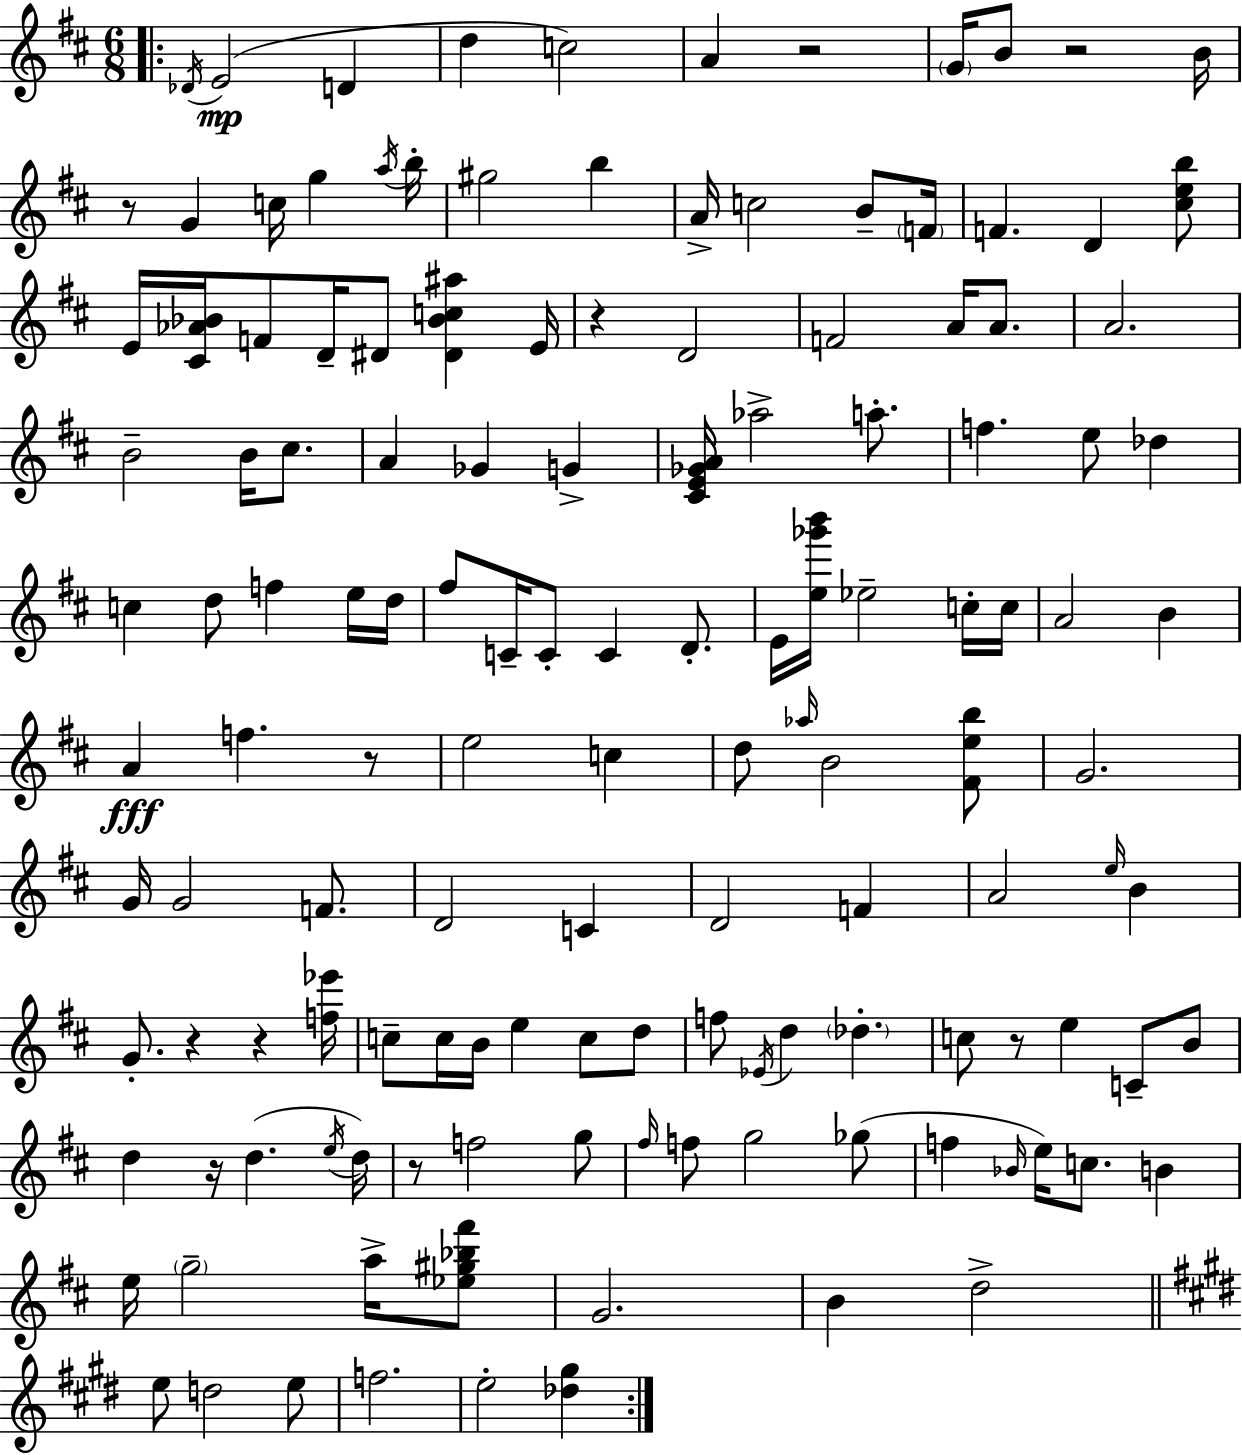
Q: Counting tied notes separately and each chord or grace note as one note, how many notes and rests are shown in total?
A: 137